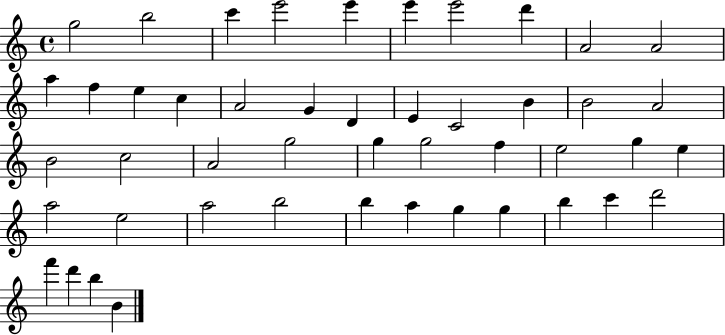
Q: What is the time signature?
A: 4/4